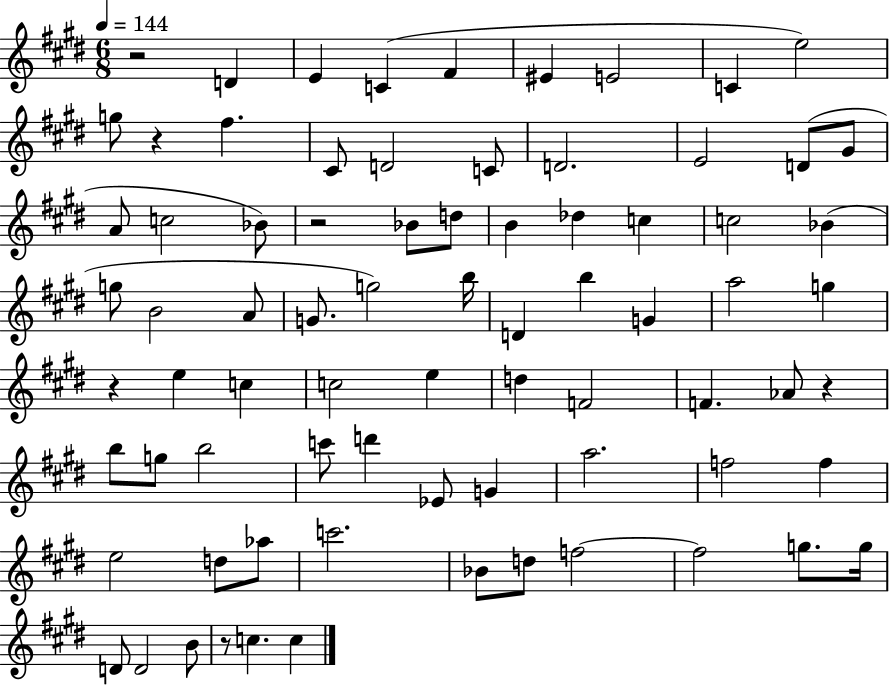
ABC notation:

X:1
T:
M:6/8
L:1/8
Q:1/4=144
K:E
z4 =D2 | E2 (=C2 F2 | ^E2 =E4 | =C2 e4) |
=g z2 f3 | C =D4 =C | =D6 | E4 (=D G |
A =c4 _B) | z4 _B =d | B2 _d2 =c2 | =c4 (_B2 |
=g B4 A | =G3/2 =g4) b/2 | =D2 b2 =G2 | a4 =g2 |
z2 e2 =c2 | =c4 e2 | =d2 =F4 | =F3 _A z2 |
b =g b4 | =c' =d'2 _E =G2 | a6 | =f4 =f2 |
e4 =d _a | =c'6 | _B =d =f4- | =f4 =g3/2 =g/2 |
=D =D4 B | z =c3 =c2 |]